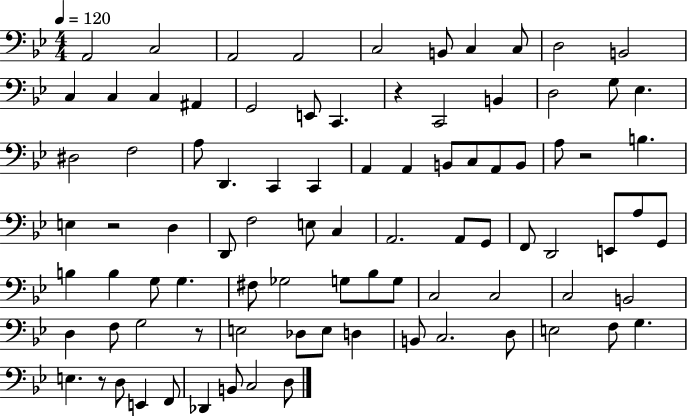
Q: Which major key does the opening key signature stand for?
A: Bb major